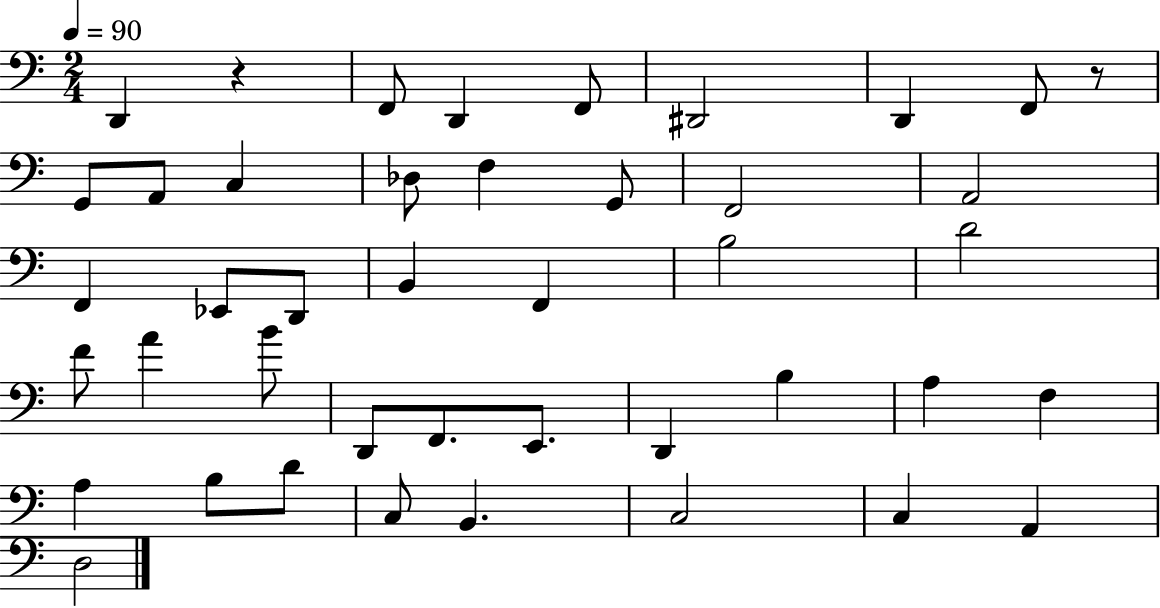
D2/q R/q F2/e D2/q F2/e D#2/h D2/q F2/e R/e G2/e A2/e C3/q Db3/e F3/q G2/e F2/h A2/h F2/q Eb2/e D2/e B2/q F2/q B3/h D4/h F4/e A4/q B4/e D2/e F2/e. E2/e. D2/q B3/q A3/q F3/q A3/q B3/e D4/e C3/e B2/q. C3/h C3/q A2/q D3/h